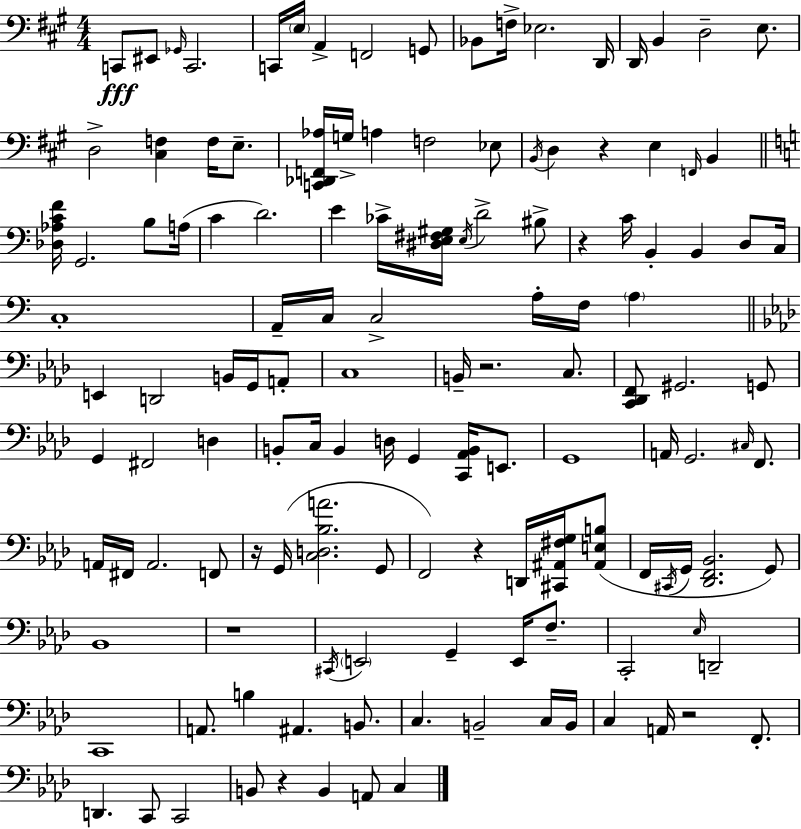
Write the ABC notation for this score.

X:1
T:
M:4/4
L:1/8
K:A clef=bass
!fff!=C,, ^E,, {_G,,/2} =C,,6 | =C,,/2 E,/2 !accent!A,,2 =F,,4 =G,, | _B,, !accent!=F,/2 _E,6 D,,/2 | D,,/2 B,,2 !tenuto!D,4 E,3/2 |
!accent!D,4 [C,=F,]2 =F,/2 !tenuto!E,3/2 | [=C,,_D,,=F,,_A,]/2 !accent!=G,/2 =A,2 =F,4 _E, | {/B,,/2} D,2 z2 E,2 {=F,,/2} B,,2 ||
K:C clef=bass
[_D,_A,CF]/2 G,,6 B, (=A,/2 | C2 D6) | E2 !accent!_C/2 [^D,E,^F,^G,]/2 {/E,/2} !accent!=D4 !accent!^B, | z2 C/2 .B,,2 B,,2 D, C,/2 |
.C,8 | !tenuto!A,,/2 C,/2 !accent!C,4 .A,/2 F,/2 A,2 ||
K:Ab clef=bass
=E,,2 =D,,4 =B,,/2 G,,/2 .=A,, | C,8 | !tenuto!=B,,/2 z6 C,3/2 | [C,,D,,F,,] ^G,,6 =G,, |
G,,2 ^F,,4 =D,2 | .=B,, C,/2 =B,,2 =D,/2 G,,2 [C,,A,,=B,,]/2 =E,,3/2 | G,,8 | =A,,/2 G,,6 {^C,/2} F,,3/2 |
=A,,/2 ^F,,/2 =A,,6 =F,, | z/2 (G,,/2 [C,=D,B,=A]6 G,, | F,,4) z2 =D,,/2 [^C,,^A,,^F,G,]/2 ([^A,,=E,=B,] | F,,/2 {/^C,,/2} G,,/2 [D,,F,,B,,]6 G,,) |
B,,8 | z8 | {/^C,,/2} =E,,4 !tenuto!G,,2 =E,,/2 !tenuto!F,3/2 | .C,,4 {E,/2} !tenuto!=D,,4 |
C,,8 | =A,,3/2 =B,2 ^A,,3 =B,,3/2 | C,3 !tenuto!=B,,4 C,/2 =B,,/2 | C,2 =A,,/2 z4 .F,,3/2 |
=D,,3 C,, C,,4 | =B,, z2 =B,,2 =A,, C,2 |]